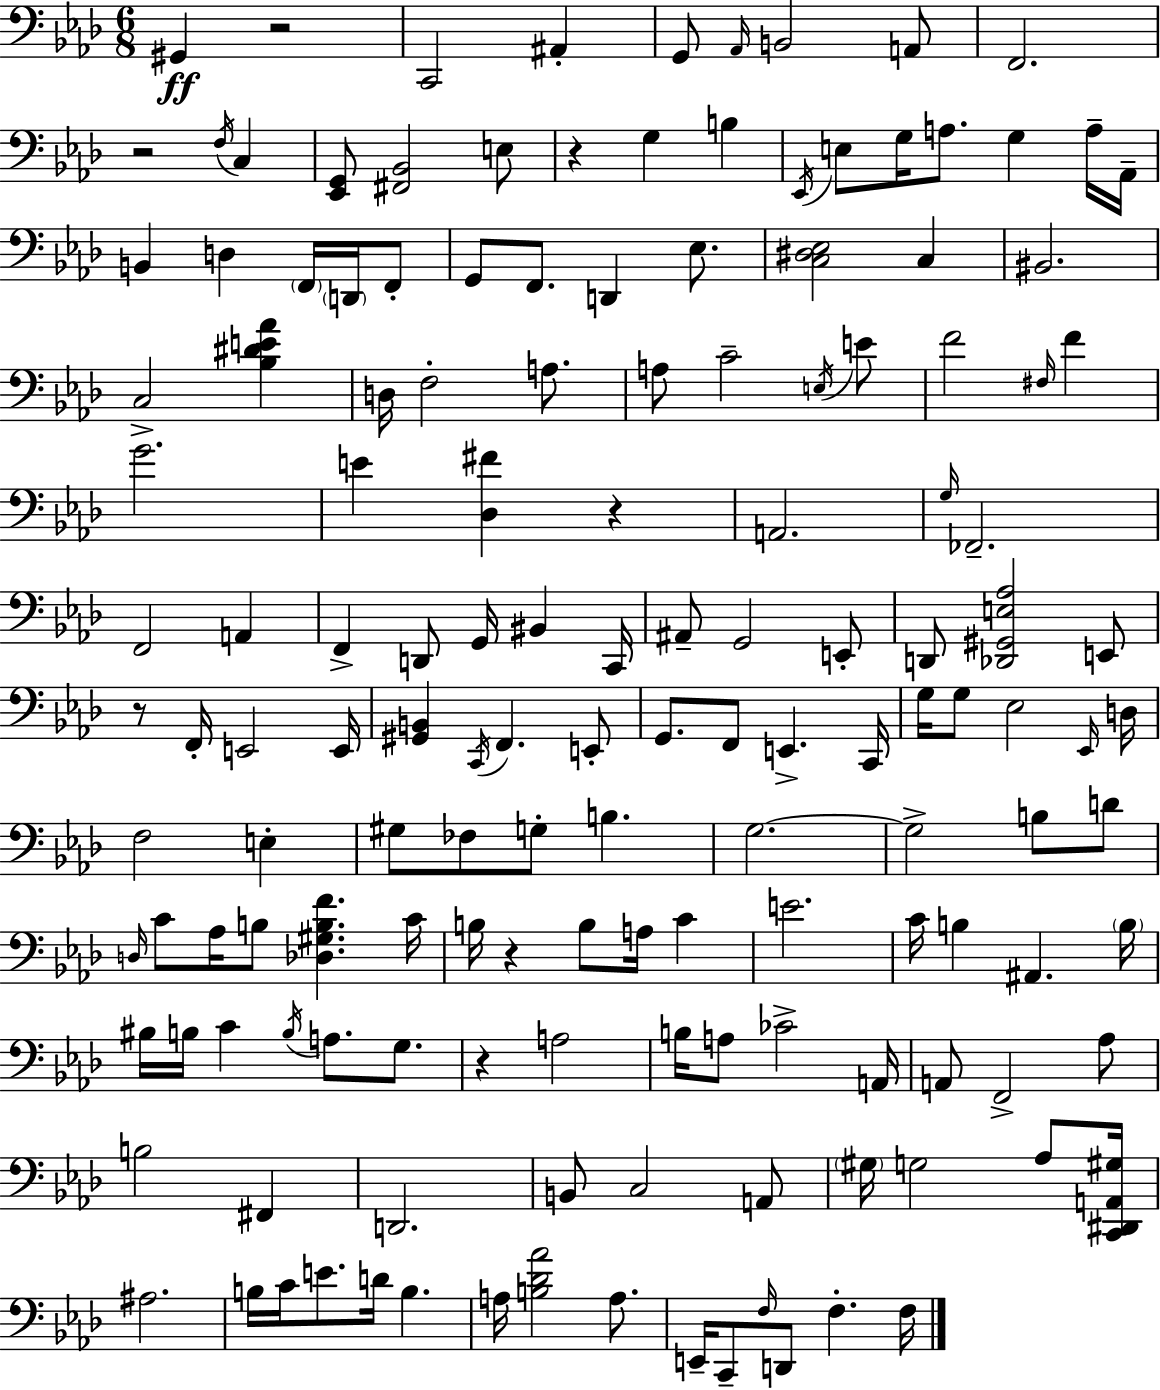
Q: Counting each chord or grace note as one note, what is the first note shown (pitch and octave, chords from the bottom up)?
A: G#2